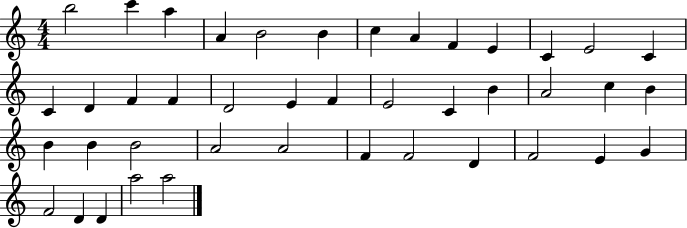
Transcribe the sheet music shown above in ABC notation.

X:1
T:
M:4/4
L:1/8
K:C
b4 c'2 a2 | A2 B4 B2 | c2 A2 F2 E2 | C2 E4 C2 |
C2 D2 F2 F2 | D4 E2 F2 | E4 C2 B2 | A4 c2 B2 |
B2 B2 B4 | A4 A4 | F2 F4 D2 | F4 E2 G2 |
F4 D2 D2 | a4 a4 |]